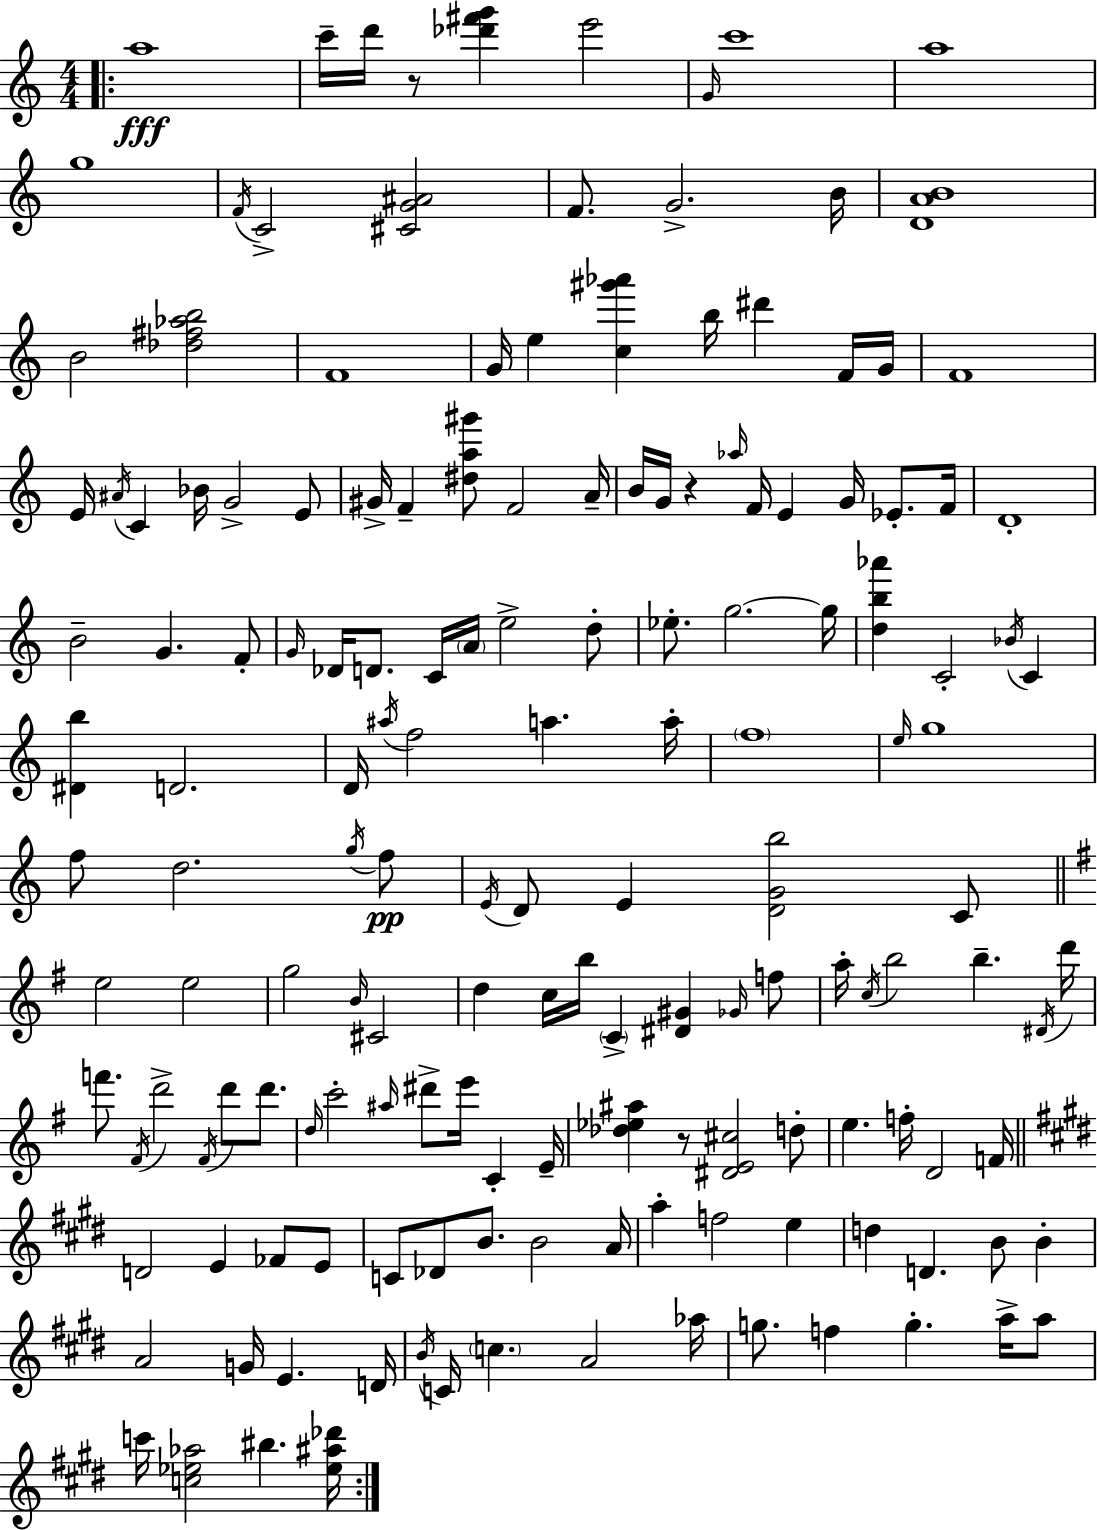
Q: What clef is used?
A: treble